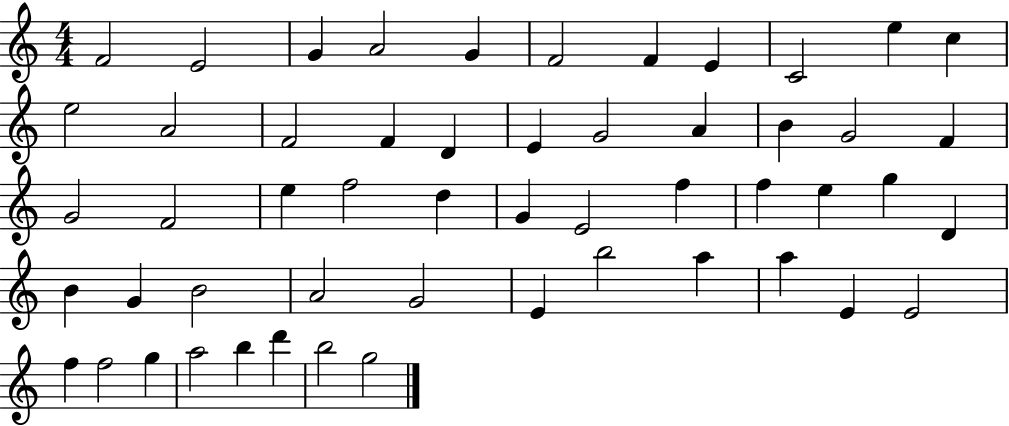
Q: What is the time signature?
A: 4/4